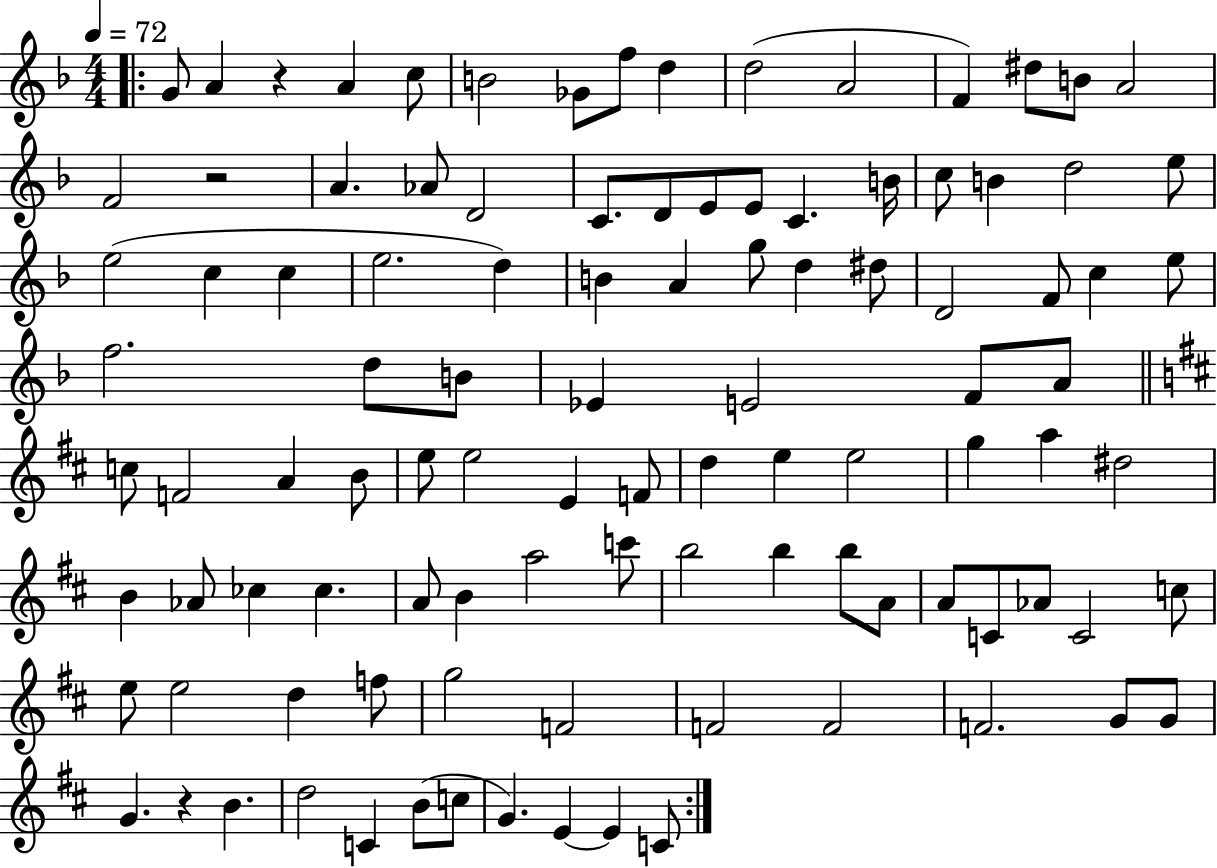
G4/e A4/q R/q A4/q C5/e B4/h Gb4/e F5/e D5/q D5/h A4/h F4/q D#5/e B4/e A4/h F4/h R/h A4/q. Ab4/e D4/h C4/e. D4/e E4/e E4/e C4/q. B4/s C5/e B4/q D5/h E5/e E5/h C5/q C5/q E5/h. D5/q B4/q A4/q G5/e D5/q D#5/e D4/h F4/e C5/q E5/e F5/h. D5/e B4/e Eb4/q E4/h F4/e A4/e C5/e F4/h A4/q B4/e E5/e E5/h E4/q F4/e D5/q E5/q E5/h G5/q A5/q D#5/h B4/q Ab4/e Cb5/q Cb5/q. A4/e B4/q A5/h C6/e B5/h B5/q B5/e A4/e A4/e C4/e Ab4/e C4/h C5/e E5/e E5/h D5/q F5/e G5/h F4/h F4/h F4/h F4/h. G4/e G4/e G4/q. R/q B4/q. D5/h C4/q B4/e C5/e G4/q. E4/q E4/q C4/e